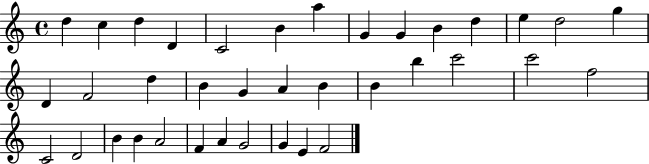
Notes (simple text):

D5/q C5/q D5/q D4/q C4/h B4/q A5/q G4/q G4/q B4/q D5/q E5/q D5/h G5/q D4/q F4/h D5/q B4/q G4/q A4/q B4/q B4/q B5/q C6/h C6/h F5/h C4/h D4/h B4/q B4/q A4/h F4/q A4/q G4/h G4/q E4/q F4/h